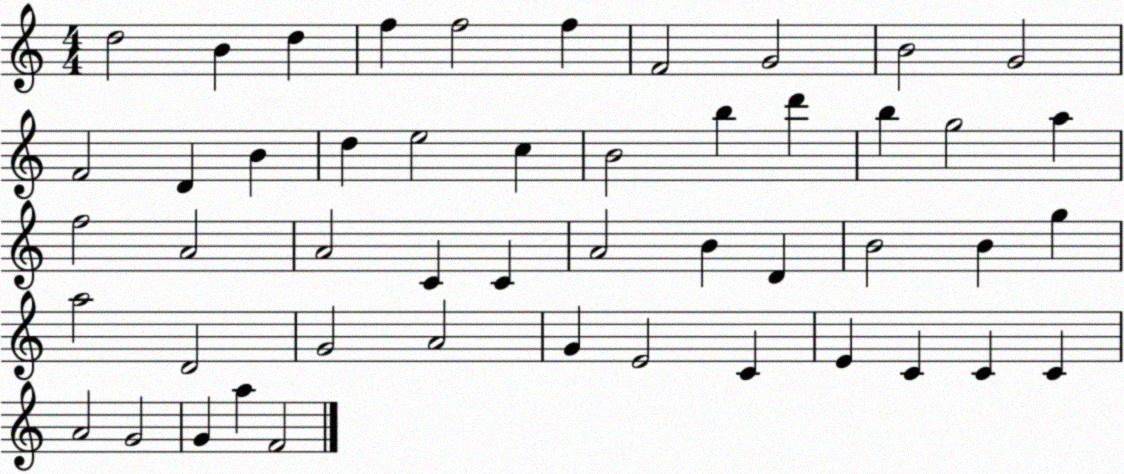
X:1
T:
M:4/4
L:1/8
K:C
d4 B2 d2 | f2 f4 f2 | F4 G4 | B4 G4 |
F4 D2 B2 | d2 e4 c2 | B4 b2 d'2 | b2 g4 a2 |
f4 A4 | A4 C2 C2 | A4 B2 D2 | B4 B2 g2 |
a4 D4 | G4 A4 | G2 E4 C2 | E2 C2 C2 C2 |
A4 G4 | G2 a2 F4 |]